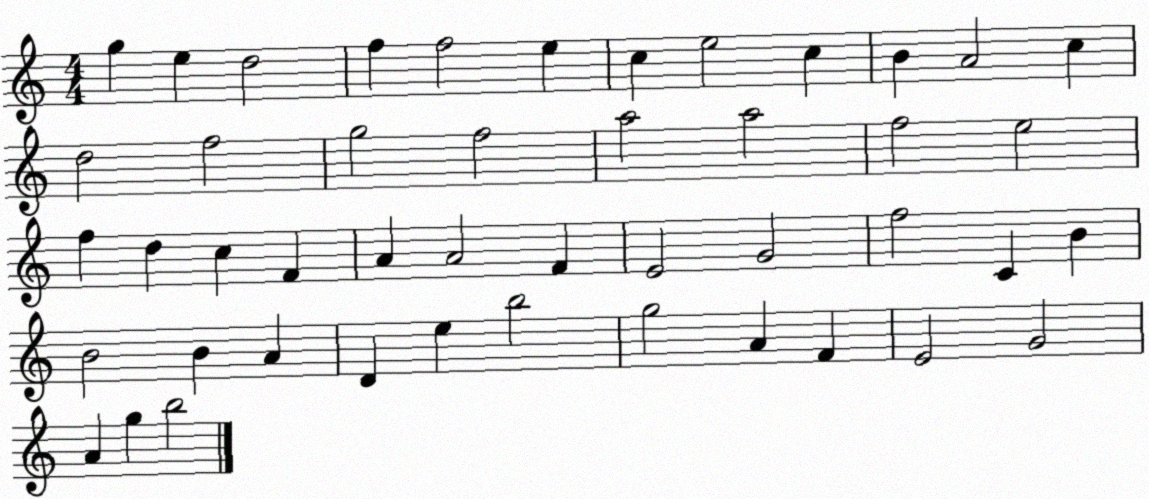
X:1
T:
M:4/4
L:1/8
K:C
g2 e2 d4 | f2 f4 e2 | c2 e4 c2 | B2 A4 c2 |
d4 f4 | g4 f4 | a4 a4 | f4 e4 |
f2 d2 c2 F2 | A2 A4 F2 | E4 G4 | f4 C2 B2 |
B4 B2 A2 | D2 e2 b4 | g4 A2 F2 | E4 G4 |
A2 g2 b4 |]